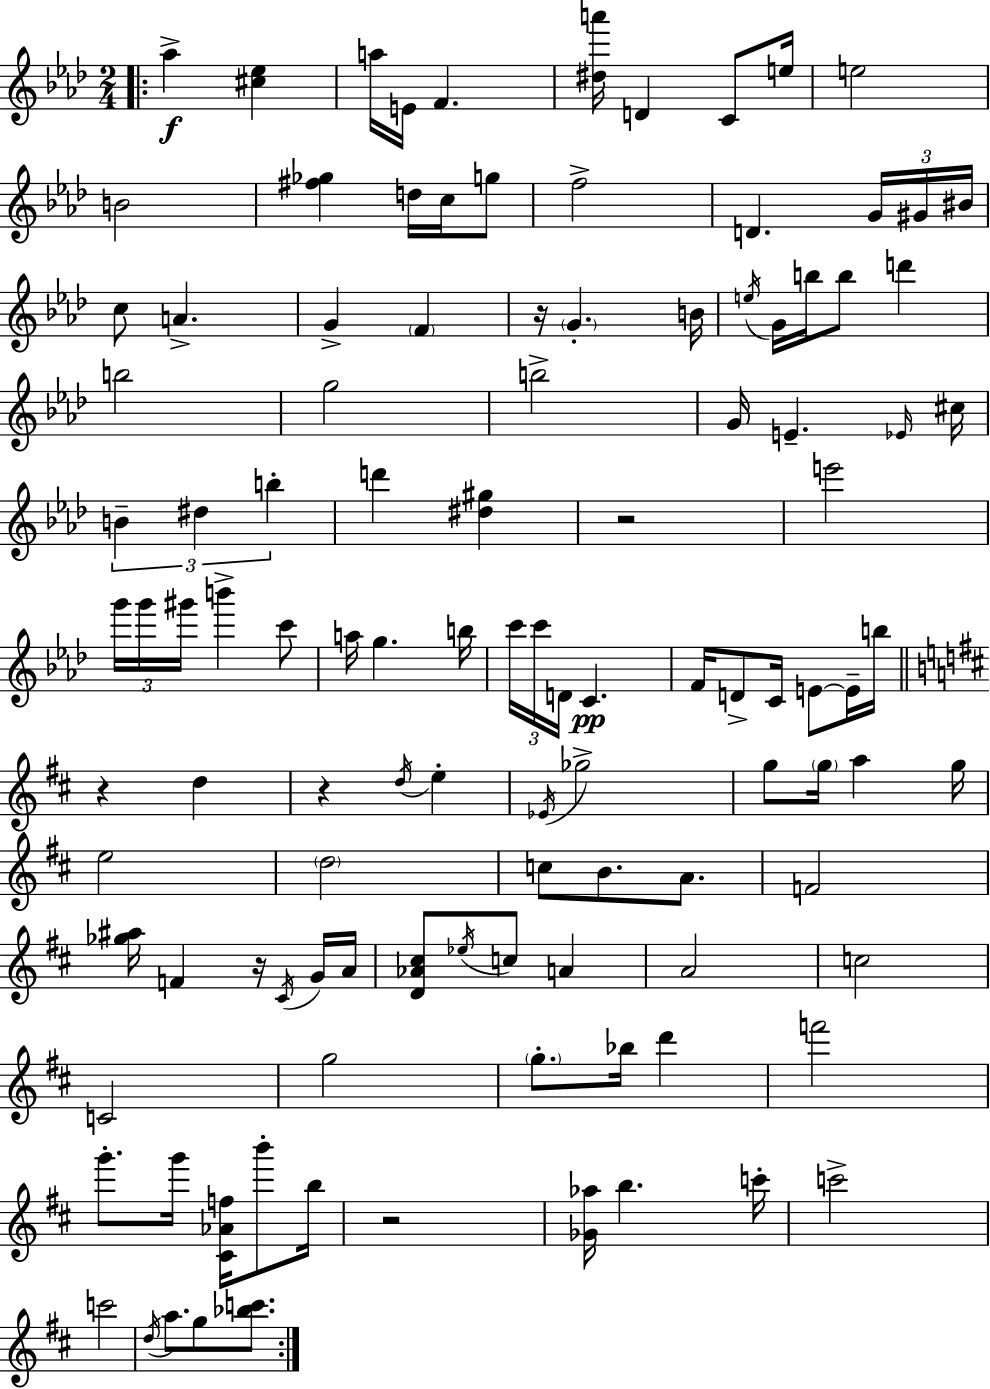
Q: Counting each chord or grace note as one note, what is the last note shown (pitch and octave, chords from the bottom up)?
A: [Bb5,C6]